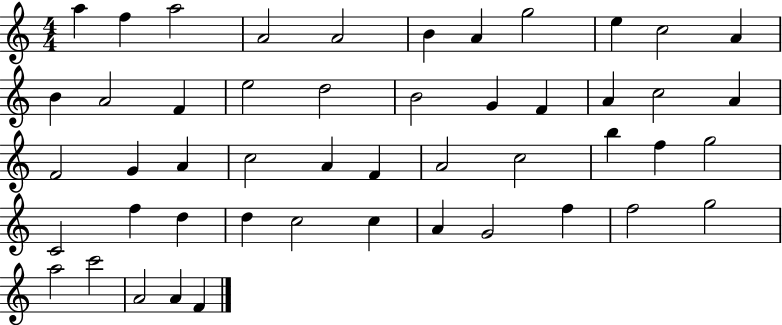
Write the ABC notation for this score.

X:1
T:
M:4/4
L:1/8
K:C
a2 f2 a4 | A4 A4 | B2 A2 g4 | e2 c4 A2 |
B2 A4 F2 | e4 d4 | B4 G2 F2 | A2 c4 A2 |
F4 G2 A2 | c4 A2 F2 | A4 c4 | b2 f2 g4 |
C4 f2 d2 | d2 c4 c2 | A2 G4 f2 | f4 g4 |
a4 c'4 | A4 A2 F2 |]